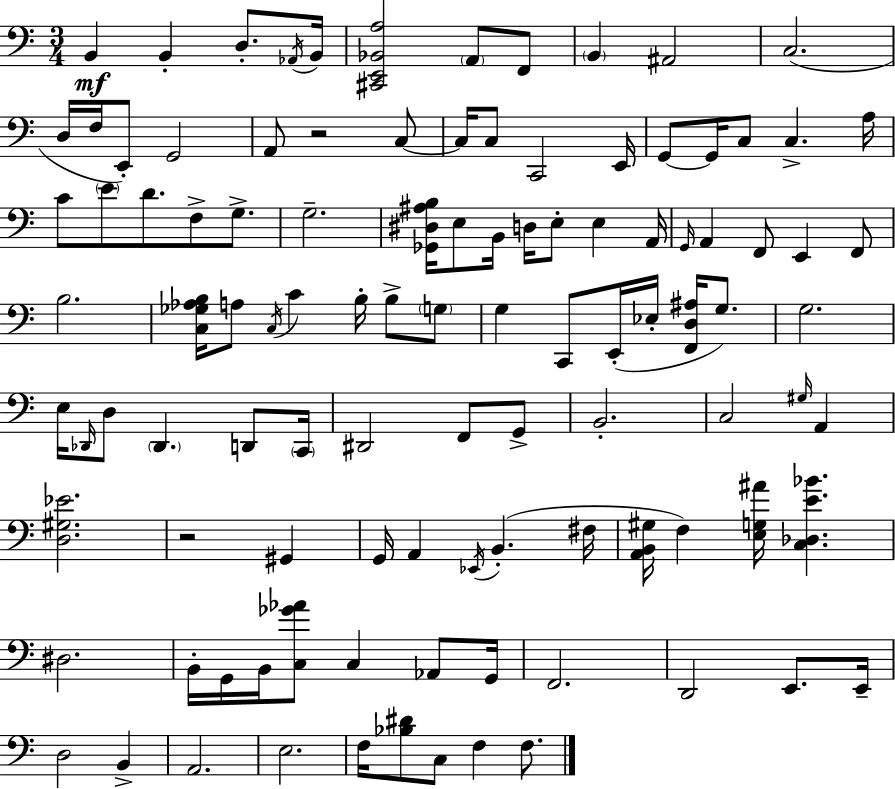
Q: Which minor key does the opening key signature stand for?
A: A minor